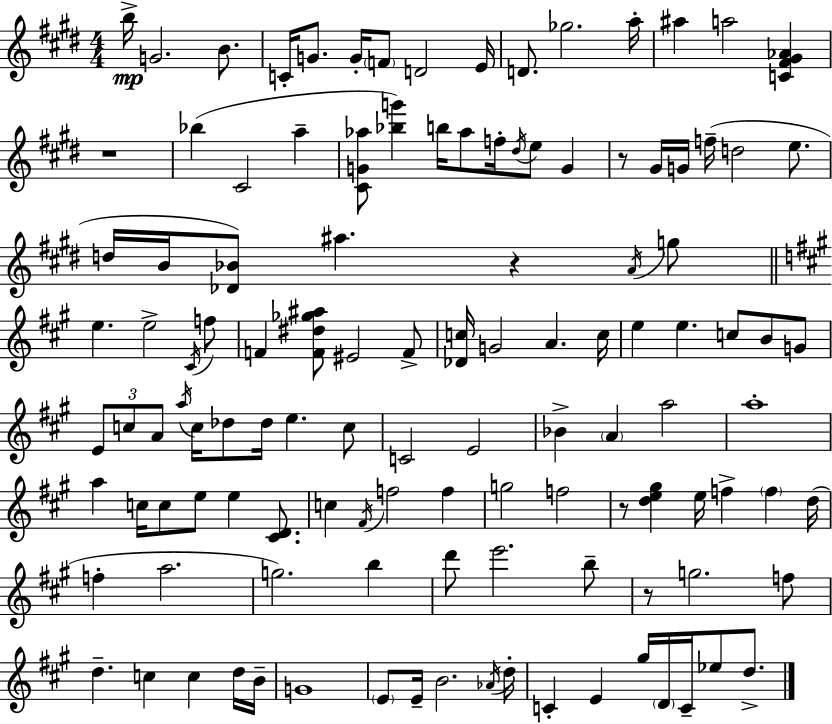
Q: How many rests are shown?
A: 5